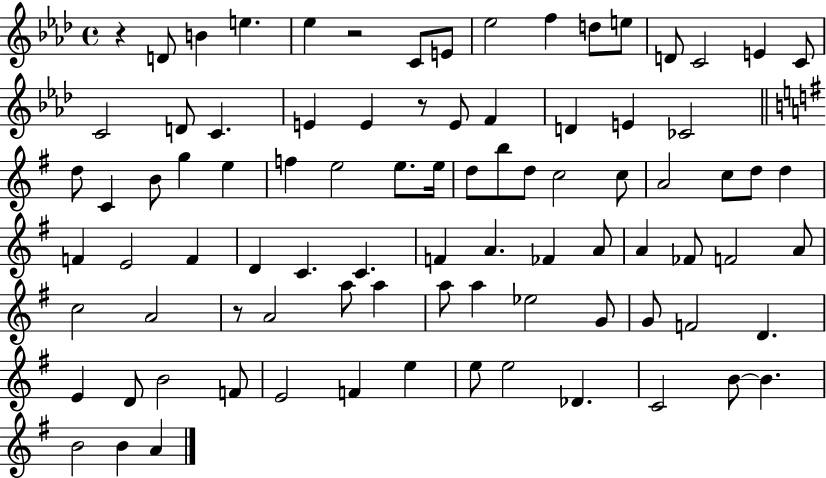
R/q D4/e B4/q E5/q. Eb5/q R/h C4/e E4/e Eb5/h F5/q D5/e E5/e D4/e C4/h E4/q C4/e C4/h D4/e C4/q. E4/q E4/q R/e E4/e F4/q D4/q E4/q Cb4/h D5/e C4/q B4/e G5/q E5/q F5/q E5/h E5/e. E5/s D5/e B5/e D5/e C5/h C5/e A4/h C5/e D5/e D5/q F4/q E4/h F4/q D4/q C4/q. C4/q. F4/q A4/q. Fb4/q A4/e A4/q Fb4/e F4/h A4/e C5/h A4/h R/e A4/h A5/e A5/q A5/e A5/q Eb5/h G4/e G4/e F4/h D4/q. E4/q D4/e B4/h F4/e E4/h F4/q E5/q E5/e E5/h Db4/q. C4/h B4/e B4/q. B4/h B4/q A4/q